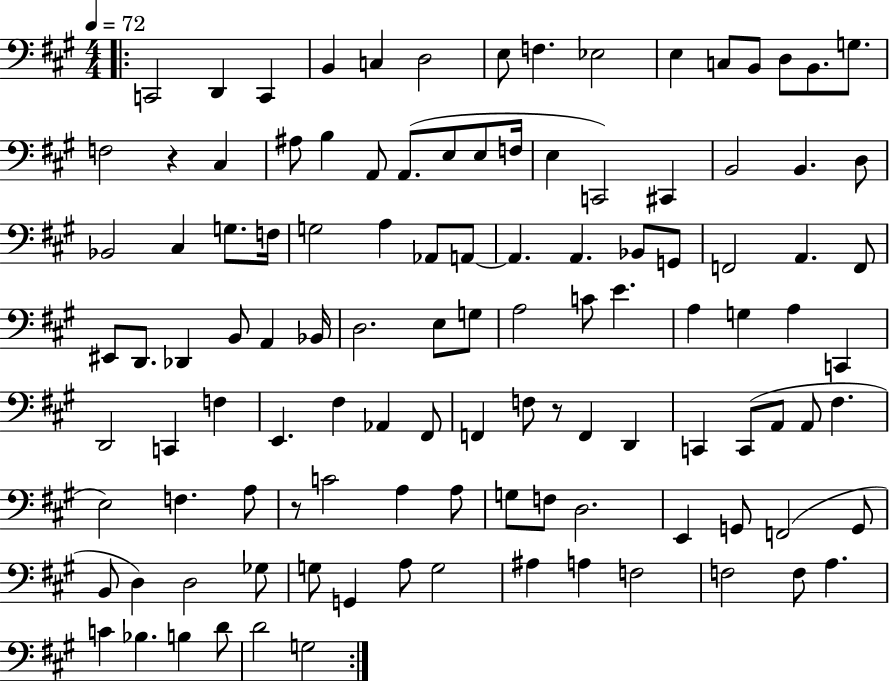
C2/h D2/q C2/q B2/q C3/q D3/h E3/e F3/q. Eb3/h E3/q C3/e B2/e D3/e B2/e. G3/e. F3/h R/q C#3/q A#3/e B3/q A2/e A2/e. E3/e E3/e F3/s E3/q C2/h C#2/q B2/h B2/q. D3/e Bb2/h C#3/q G3/e. F3/s G3/h A3/q Ab2/e A2/e A2/q. A2/q. Bb2/e G2/e F2/h A2/q. F2/e E#2/e D2/e. Db2/q B2/e A2/q Bb2/s D3/h. E3/e G3/e A3/h C4/e E4/q. A3/q G3/q A3/q C2/q D2/h C2/q F3/q E2/q. F#3/q Ab2/q F#2/e F2/q F3/e R/e F2/q D2/q C2/q C2/e A2/e A2/e F#3/q. E3/h F3/q. A3/e R/e C4/h A3/q A3/e G3/e F3/e D3/h. E2/q G2/e F2/h G2/e B2/e D3/q D3/h Gb3/e G3/e G2/q A3/e G3/h A#3/q A3/q F3/h F3/h F3/e A3/q. C4/q Bb3/q. B3/q D4/e D4/h G3/h